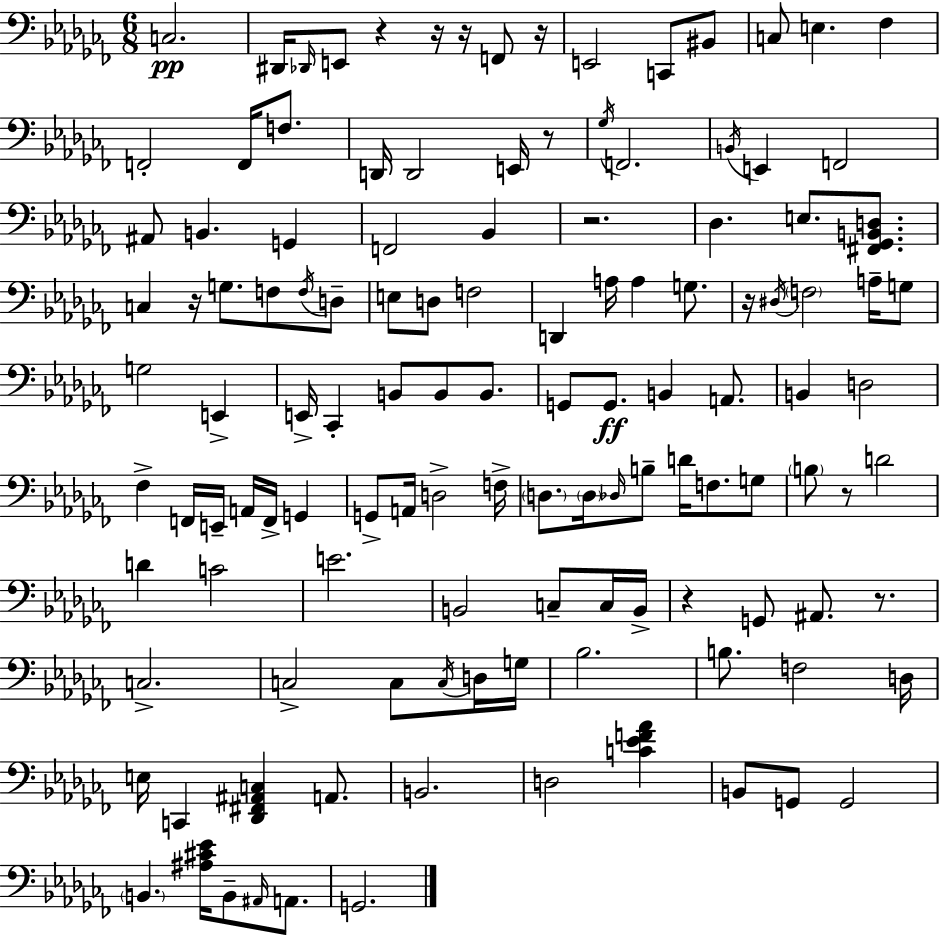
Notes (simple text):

C3/h. D#2/s {Db2/s} E2/e R/q R/s R/s F2/e R/s E2/h C2/e B#2/e C3/e E3/q. Fb3/q F2/h F2/s F3/e. D2/s D2/h E2/s R/e {Gb3/s} F2/h. {B2/s} E2/q F2/h A#2/e B2/q. G2/q F2/h Bb2/q R/h. Db3/q. E3/e. [F#2,Gb2,B2,D3]/e. C3/q R/s G3/e. F3/e {F3/s} D3/e E3/e D3/e F3/h D2/q A3/s A3/q G3/e. R/s {D#3/s} F3/h A3/s G3/e G3/h E2/q E2/s Cb2/q B2/e B2/e B2/e. G2/e G2/e. B2/q A2/e. B2/q D3/h Fb3/q F2/s E2/s A2/s F2/s G2/q G2/e A2/s D3/h F3/s D3/e. D3/s {Db3/s} B3/e D4/s F3/e. G3/e B3/e R/e D4/h D4/q C4/h E4/h. B2/h C3/e C3/s B2/s R/q G2/e A#2/e. R/e. C3/h. C3/h C3/e {C3/s} D3/s G3/s Bb3/h. B3/e. F3/h D3/s E3/s C2/q [Db2,F#2,A#2,C3]/q A2/e. B2/h. D3/h [C4,Eb4,F4,Ab4]/q B2/e G2/e G2/h B2/q. [A#3,C#4,Eb4]/s B2/e {A#2/s} A2/e. G2/h.